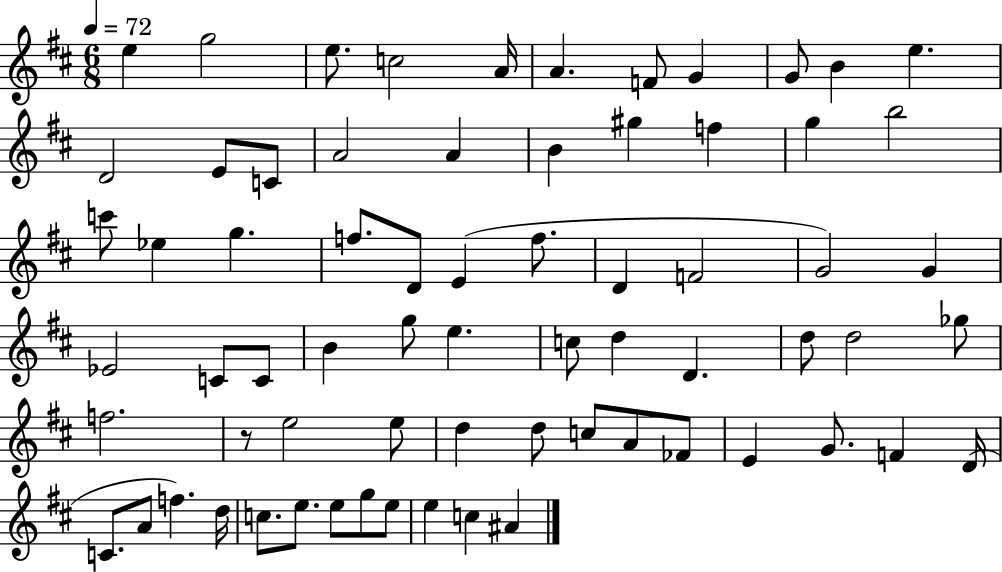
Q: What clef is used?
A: treble